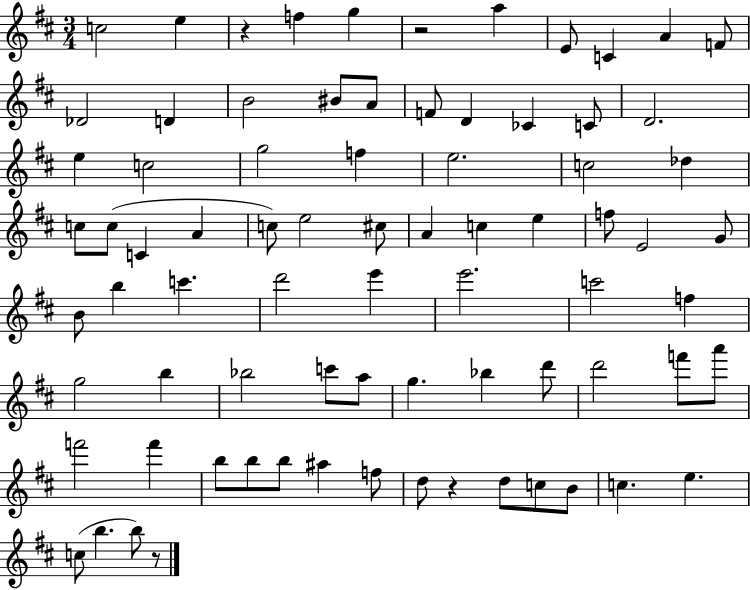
C5/h E5/q R/q F5/q G5/q R/h A5/q E4/e C4/q A4/q F4/e Db4/h D4/q B4/h B#4/e A4/e F4/e D4/q Cb4/q C4/e D4/h. E5/q C5/h G5/h F5/q E5/h. C5/h Db5/q C5/e C5/e C4/q A4/q C5/e E5/h C#5/e A4/q C5/q E5/q F5/e E4/h G4/e B4/e B5/q C6/q. D6/h E6/q E6/h. C6/h F5/q G5/h B5/q Bb5/h C6/e A5/e G5/q. Bb5/q D6/e D6/h F6/e A6/e F6/h F6/q B5/e B5/e B5/e A#5/q F5/e D5/e R/q D5/e C5/e B4/e C5/q. E5/q. C5/e B5/q. B5/e R/e